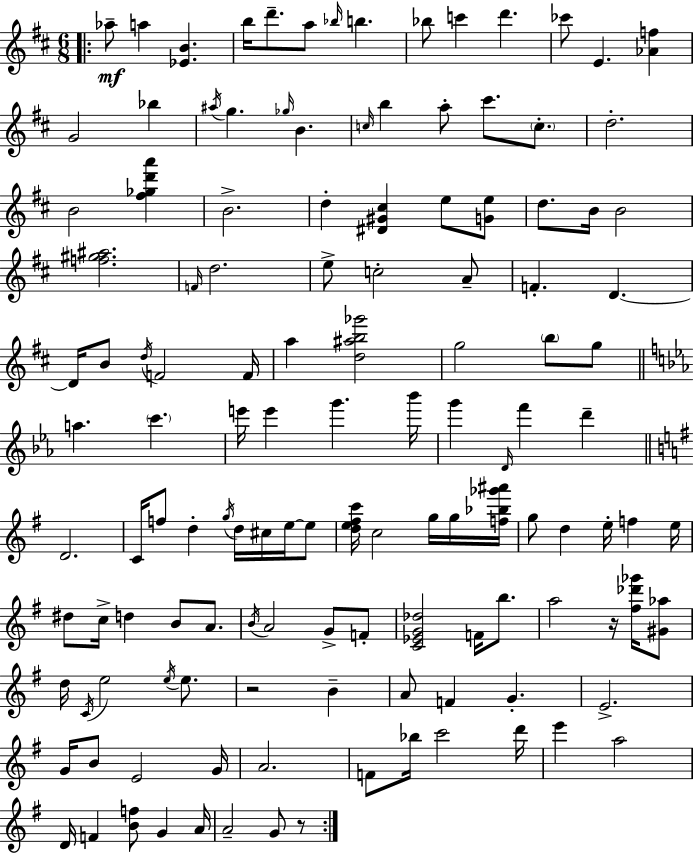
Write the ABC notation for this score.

X:1
T:
M:6/8
L:1/8
K:D
|: !mf!!tenuto!_a =a2 [_EB]3 | b/2 !tenuto!d'3/2 a {_b/2} =b3 | _b =c'2 d'3 | _c' E3 [_A=f]2 |
G4 _b2 | {/^a/2} g3 {_g/2} B3 | {=c/2} b2 .a ^c'3/2 .=c3/2 | .d6 |
B4 [f_gd'a']2 | !accent!B6 | .d2 [^D^Gc]2 e [=Ge] | d3/2 B/2 B4 |
[=f^g^a]6 | {=F/2} d6 | !accent!e .=c4 !tenuto!A | .=F3 D3- |
D/2 B {/d/2} =F4 =F/2 | a2 [d^ab_g']4 | g4 b g ||
K:Eb
=a3 c'3 | =e'/2 =e'2 g'3 b'/2 | g'2 {D/2} f'2 !tenuto!d'2 ||
K:G
D6 | C/2 =f .d2 {/g/2} d/2 ^c/2 e/2- e | [defc']/2 c4 g/2 g/2 [=f_b_g'^a']/2 | g d2 .e/2 =f2 e/2 |
^d !accent!c/2 =d2 B A3/2 | {/B/2} A4 !accent!G .=F | [C_EG_d]4 =F/2 b3/2 | a4 z/2 [f_d'_g']/2 [^G_a] |
d/2 {/C/2} e4 {/e/2} e3/2 | z4 !tenuto!B2 | A =F2 .G3 | !accent!E6 |
G/2 B E4 G/2 | A6 | =F _b/2 c'4 d'/2 | e'2 a4 |
D/2 =F2 [B=f] G2 A/2 | !tenuto!A4 G z :|